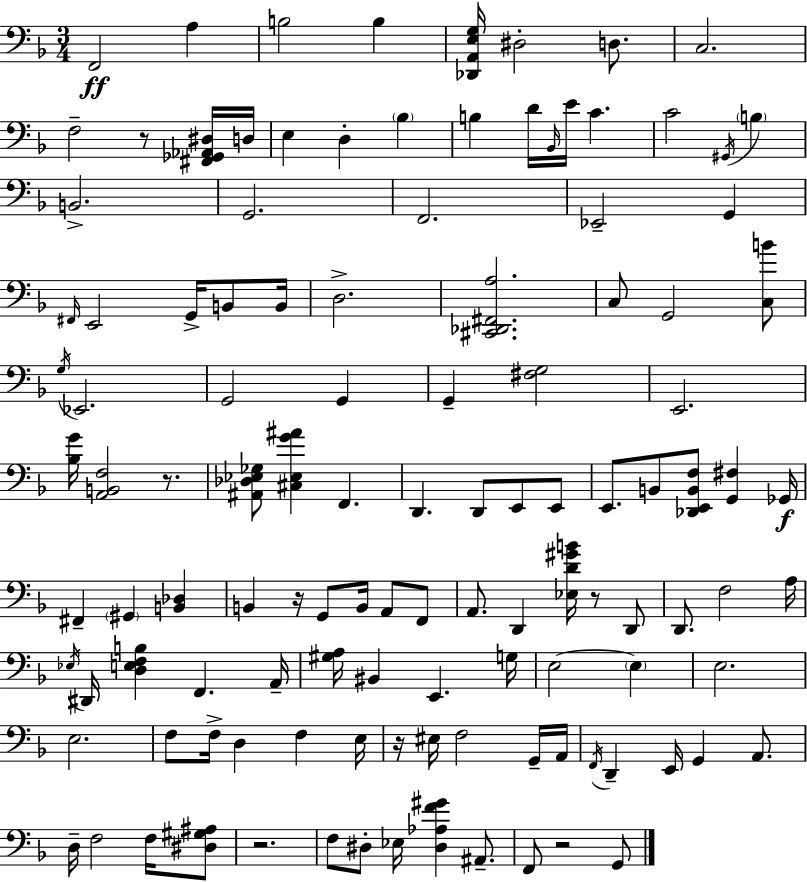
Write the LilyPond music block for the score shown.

{
  \clef bass
  \numericTimeSignature
  \time 3/4
  \key f \major
  f,2\ff a4 | b2 b4 | <des, a, e g>16 dis2-. d8. | c2. | \break f2-- r8 <fis, ges, aes, dis>16 d16 | e4 d4-. \parenthesize bes4 | b4 d'16 \grace { bes,16 } e'16 c'4. | c'2 \acciaccatura { gis,16 } \parenthesize b4 | \break b,2.-> | g,2. | f,2. | ees,2-- g,4 | \break \grace { fis,16 } e,2 g,16-> b,8 b,16 | d2.-> | <cis, des, fis, a>2. | c8 g,2 <c b'>8 | \break \acciaccatura { g16 } ees,2. | g,2 g,4 | g,4-- <fis g>2 | e,2. | \break <bes g'>16 <a, b, f>2 r8. | <ais, des ees ges>8 <cis ees g' ais'>4 f,4. | d,4. d,8 e,8 e,8 | e,8. b,8 <des, e, b, f>8 <g, fis>4 ges,16\f | \break fis,4-- \parenthesize gis,4 <b, des>4 | b,4 r16 g,8 b,16 a,8 f,8 | a,8. d,4 <ees d' gis' b'>16 r8 d,8 | d,8. f2 a16 | \break \acciaccatura { ees16 } dis,16 <d e f b>4 f,4. a,16-- | <gis a>16 bis,4 e,4. g16 | e2~ \parenthesize e4 | e2. | \break e2. | f8 f16-> d4 f4 e16 | r16 eis16 f2 g,16-- a,16 | \acciaccatura { f,16 } d,4-- e,16 g,4 a,8. | \break d16-- f2 f16 <dis gis ais>8 | r2. | f8 dis8-. ees16 <dis aes f' gis'>4 ais,8.-- | f,8 r2 g,8 | \break \bar "|."
}